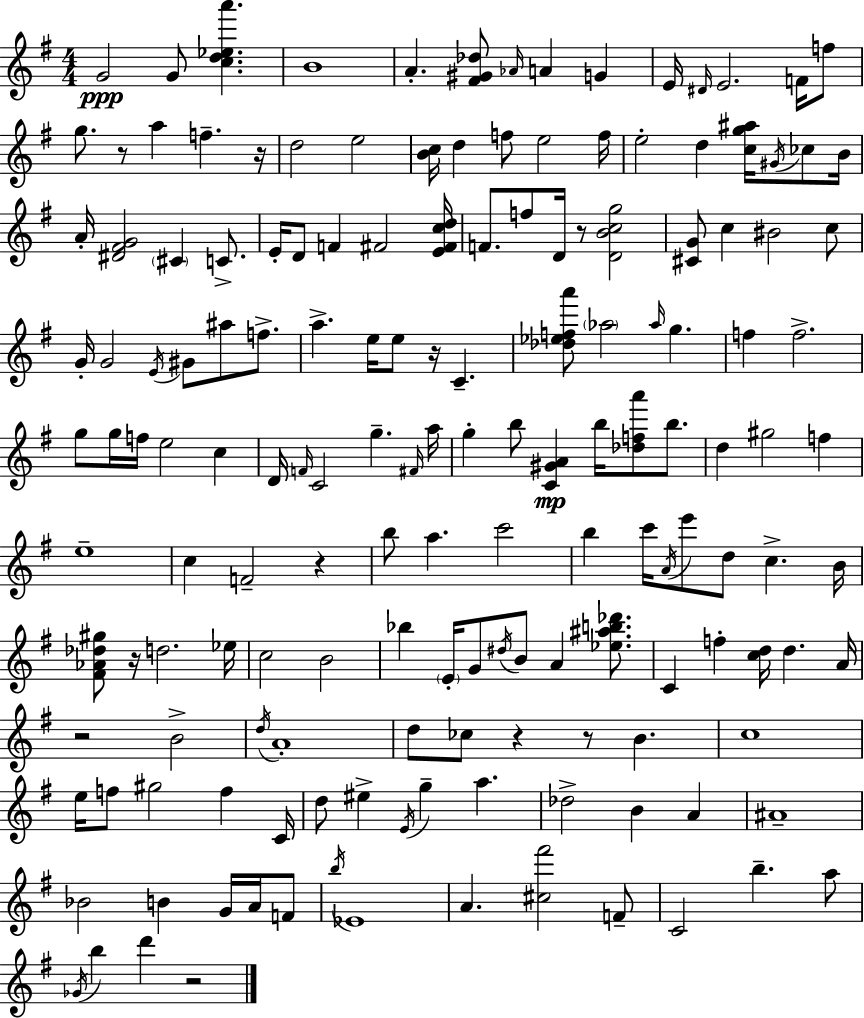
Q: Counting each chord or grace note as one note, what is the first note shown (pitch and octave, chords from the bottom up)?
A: G4